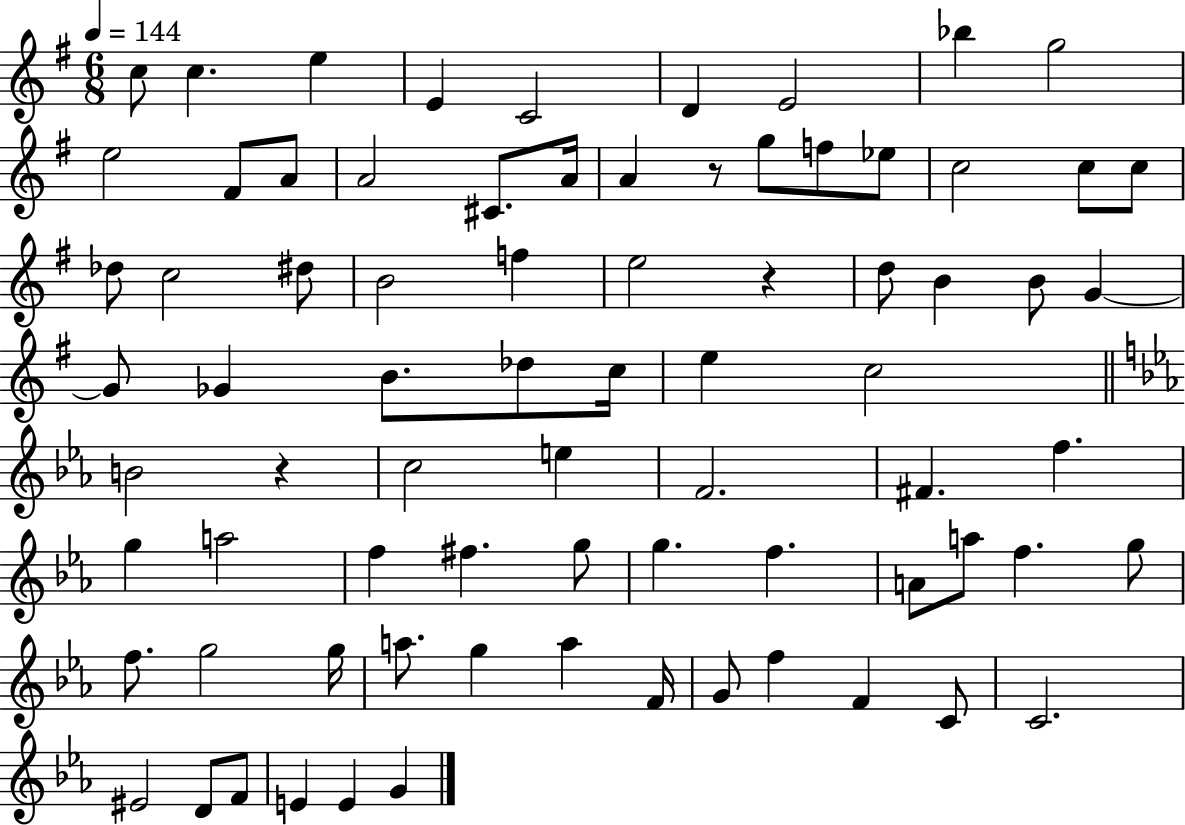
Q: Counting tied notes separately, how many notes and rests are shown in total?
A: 77